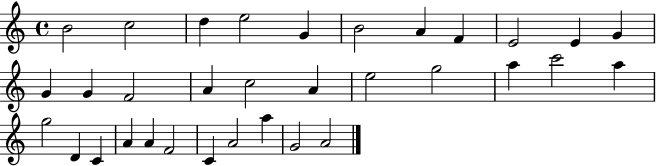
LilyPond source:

{
  \clef treble
  \time 4/4
  \defaultTimeSignature
  \key c \major
  b'2 c''2 | d''4 e''2 g'4 | b'2 a'4 f'4 | e'2 e'4 g'4 | \break g'4 g'4 f'2 | a'4 c''2 a'4 | e''2 g''2 | a''4 c'''2 a''4 | \break g''2 d'4 c'4 | a'4 a'4 f'2 | c'4 a'2 a''4 | g'2 a'2 | \break \bar "|."
}